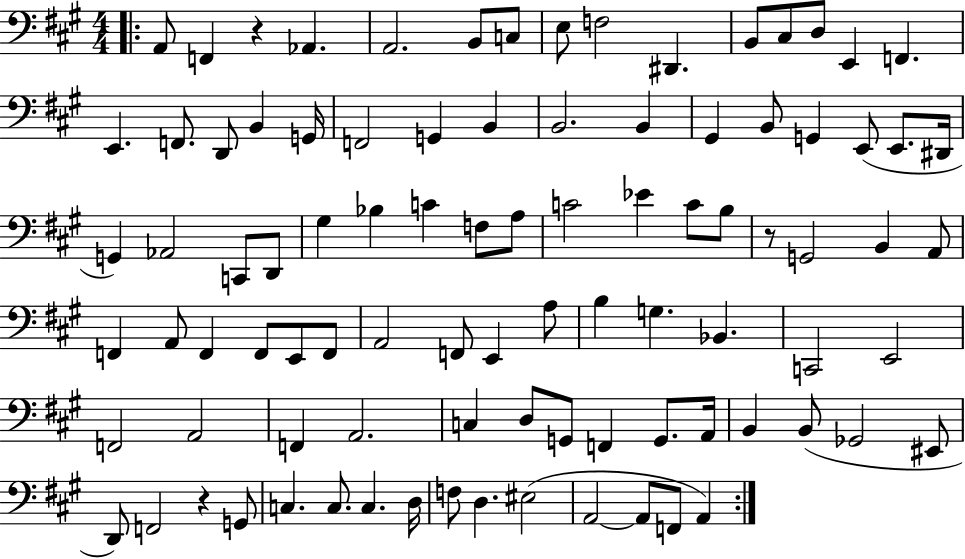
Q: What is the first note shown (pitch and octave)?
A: A2